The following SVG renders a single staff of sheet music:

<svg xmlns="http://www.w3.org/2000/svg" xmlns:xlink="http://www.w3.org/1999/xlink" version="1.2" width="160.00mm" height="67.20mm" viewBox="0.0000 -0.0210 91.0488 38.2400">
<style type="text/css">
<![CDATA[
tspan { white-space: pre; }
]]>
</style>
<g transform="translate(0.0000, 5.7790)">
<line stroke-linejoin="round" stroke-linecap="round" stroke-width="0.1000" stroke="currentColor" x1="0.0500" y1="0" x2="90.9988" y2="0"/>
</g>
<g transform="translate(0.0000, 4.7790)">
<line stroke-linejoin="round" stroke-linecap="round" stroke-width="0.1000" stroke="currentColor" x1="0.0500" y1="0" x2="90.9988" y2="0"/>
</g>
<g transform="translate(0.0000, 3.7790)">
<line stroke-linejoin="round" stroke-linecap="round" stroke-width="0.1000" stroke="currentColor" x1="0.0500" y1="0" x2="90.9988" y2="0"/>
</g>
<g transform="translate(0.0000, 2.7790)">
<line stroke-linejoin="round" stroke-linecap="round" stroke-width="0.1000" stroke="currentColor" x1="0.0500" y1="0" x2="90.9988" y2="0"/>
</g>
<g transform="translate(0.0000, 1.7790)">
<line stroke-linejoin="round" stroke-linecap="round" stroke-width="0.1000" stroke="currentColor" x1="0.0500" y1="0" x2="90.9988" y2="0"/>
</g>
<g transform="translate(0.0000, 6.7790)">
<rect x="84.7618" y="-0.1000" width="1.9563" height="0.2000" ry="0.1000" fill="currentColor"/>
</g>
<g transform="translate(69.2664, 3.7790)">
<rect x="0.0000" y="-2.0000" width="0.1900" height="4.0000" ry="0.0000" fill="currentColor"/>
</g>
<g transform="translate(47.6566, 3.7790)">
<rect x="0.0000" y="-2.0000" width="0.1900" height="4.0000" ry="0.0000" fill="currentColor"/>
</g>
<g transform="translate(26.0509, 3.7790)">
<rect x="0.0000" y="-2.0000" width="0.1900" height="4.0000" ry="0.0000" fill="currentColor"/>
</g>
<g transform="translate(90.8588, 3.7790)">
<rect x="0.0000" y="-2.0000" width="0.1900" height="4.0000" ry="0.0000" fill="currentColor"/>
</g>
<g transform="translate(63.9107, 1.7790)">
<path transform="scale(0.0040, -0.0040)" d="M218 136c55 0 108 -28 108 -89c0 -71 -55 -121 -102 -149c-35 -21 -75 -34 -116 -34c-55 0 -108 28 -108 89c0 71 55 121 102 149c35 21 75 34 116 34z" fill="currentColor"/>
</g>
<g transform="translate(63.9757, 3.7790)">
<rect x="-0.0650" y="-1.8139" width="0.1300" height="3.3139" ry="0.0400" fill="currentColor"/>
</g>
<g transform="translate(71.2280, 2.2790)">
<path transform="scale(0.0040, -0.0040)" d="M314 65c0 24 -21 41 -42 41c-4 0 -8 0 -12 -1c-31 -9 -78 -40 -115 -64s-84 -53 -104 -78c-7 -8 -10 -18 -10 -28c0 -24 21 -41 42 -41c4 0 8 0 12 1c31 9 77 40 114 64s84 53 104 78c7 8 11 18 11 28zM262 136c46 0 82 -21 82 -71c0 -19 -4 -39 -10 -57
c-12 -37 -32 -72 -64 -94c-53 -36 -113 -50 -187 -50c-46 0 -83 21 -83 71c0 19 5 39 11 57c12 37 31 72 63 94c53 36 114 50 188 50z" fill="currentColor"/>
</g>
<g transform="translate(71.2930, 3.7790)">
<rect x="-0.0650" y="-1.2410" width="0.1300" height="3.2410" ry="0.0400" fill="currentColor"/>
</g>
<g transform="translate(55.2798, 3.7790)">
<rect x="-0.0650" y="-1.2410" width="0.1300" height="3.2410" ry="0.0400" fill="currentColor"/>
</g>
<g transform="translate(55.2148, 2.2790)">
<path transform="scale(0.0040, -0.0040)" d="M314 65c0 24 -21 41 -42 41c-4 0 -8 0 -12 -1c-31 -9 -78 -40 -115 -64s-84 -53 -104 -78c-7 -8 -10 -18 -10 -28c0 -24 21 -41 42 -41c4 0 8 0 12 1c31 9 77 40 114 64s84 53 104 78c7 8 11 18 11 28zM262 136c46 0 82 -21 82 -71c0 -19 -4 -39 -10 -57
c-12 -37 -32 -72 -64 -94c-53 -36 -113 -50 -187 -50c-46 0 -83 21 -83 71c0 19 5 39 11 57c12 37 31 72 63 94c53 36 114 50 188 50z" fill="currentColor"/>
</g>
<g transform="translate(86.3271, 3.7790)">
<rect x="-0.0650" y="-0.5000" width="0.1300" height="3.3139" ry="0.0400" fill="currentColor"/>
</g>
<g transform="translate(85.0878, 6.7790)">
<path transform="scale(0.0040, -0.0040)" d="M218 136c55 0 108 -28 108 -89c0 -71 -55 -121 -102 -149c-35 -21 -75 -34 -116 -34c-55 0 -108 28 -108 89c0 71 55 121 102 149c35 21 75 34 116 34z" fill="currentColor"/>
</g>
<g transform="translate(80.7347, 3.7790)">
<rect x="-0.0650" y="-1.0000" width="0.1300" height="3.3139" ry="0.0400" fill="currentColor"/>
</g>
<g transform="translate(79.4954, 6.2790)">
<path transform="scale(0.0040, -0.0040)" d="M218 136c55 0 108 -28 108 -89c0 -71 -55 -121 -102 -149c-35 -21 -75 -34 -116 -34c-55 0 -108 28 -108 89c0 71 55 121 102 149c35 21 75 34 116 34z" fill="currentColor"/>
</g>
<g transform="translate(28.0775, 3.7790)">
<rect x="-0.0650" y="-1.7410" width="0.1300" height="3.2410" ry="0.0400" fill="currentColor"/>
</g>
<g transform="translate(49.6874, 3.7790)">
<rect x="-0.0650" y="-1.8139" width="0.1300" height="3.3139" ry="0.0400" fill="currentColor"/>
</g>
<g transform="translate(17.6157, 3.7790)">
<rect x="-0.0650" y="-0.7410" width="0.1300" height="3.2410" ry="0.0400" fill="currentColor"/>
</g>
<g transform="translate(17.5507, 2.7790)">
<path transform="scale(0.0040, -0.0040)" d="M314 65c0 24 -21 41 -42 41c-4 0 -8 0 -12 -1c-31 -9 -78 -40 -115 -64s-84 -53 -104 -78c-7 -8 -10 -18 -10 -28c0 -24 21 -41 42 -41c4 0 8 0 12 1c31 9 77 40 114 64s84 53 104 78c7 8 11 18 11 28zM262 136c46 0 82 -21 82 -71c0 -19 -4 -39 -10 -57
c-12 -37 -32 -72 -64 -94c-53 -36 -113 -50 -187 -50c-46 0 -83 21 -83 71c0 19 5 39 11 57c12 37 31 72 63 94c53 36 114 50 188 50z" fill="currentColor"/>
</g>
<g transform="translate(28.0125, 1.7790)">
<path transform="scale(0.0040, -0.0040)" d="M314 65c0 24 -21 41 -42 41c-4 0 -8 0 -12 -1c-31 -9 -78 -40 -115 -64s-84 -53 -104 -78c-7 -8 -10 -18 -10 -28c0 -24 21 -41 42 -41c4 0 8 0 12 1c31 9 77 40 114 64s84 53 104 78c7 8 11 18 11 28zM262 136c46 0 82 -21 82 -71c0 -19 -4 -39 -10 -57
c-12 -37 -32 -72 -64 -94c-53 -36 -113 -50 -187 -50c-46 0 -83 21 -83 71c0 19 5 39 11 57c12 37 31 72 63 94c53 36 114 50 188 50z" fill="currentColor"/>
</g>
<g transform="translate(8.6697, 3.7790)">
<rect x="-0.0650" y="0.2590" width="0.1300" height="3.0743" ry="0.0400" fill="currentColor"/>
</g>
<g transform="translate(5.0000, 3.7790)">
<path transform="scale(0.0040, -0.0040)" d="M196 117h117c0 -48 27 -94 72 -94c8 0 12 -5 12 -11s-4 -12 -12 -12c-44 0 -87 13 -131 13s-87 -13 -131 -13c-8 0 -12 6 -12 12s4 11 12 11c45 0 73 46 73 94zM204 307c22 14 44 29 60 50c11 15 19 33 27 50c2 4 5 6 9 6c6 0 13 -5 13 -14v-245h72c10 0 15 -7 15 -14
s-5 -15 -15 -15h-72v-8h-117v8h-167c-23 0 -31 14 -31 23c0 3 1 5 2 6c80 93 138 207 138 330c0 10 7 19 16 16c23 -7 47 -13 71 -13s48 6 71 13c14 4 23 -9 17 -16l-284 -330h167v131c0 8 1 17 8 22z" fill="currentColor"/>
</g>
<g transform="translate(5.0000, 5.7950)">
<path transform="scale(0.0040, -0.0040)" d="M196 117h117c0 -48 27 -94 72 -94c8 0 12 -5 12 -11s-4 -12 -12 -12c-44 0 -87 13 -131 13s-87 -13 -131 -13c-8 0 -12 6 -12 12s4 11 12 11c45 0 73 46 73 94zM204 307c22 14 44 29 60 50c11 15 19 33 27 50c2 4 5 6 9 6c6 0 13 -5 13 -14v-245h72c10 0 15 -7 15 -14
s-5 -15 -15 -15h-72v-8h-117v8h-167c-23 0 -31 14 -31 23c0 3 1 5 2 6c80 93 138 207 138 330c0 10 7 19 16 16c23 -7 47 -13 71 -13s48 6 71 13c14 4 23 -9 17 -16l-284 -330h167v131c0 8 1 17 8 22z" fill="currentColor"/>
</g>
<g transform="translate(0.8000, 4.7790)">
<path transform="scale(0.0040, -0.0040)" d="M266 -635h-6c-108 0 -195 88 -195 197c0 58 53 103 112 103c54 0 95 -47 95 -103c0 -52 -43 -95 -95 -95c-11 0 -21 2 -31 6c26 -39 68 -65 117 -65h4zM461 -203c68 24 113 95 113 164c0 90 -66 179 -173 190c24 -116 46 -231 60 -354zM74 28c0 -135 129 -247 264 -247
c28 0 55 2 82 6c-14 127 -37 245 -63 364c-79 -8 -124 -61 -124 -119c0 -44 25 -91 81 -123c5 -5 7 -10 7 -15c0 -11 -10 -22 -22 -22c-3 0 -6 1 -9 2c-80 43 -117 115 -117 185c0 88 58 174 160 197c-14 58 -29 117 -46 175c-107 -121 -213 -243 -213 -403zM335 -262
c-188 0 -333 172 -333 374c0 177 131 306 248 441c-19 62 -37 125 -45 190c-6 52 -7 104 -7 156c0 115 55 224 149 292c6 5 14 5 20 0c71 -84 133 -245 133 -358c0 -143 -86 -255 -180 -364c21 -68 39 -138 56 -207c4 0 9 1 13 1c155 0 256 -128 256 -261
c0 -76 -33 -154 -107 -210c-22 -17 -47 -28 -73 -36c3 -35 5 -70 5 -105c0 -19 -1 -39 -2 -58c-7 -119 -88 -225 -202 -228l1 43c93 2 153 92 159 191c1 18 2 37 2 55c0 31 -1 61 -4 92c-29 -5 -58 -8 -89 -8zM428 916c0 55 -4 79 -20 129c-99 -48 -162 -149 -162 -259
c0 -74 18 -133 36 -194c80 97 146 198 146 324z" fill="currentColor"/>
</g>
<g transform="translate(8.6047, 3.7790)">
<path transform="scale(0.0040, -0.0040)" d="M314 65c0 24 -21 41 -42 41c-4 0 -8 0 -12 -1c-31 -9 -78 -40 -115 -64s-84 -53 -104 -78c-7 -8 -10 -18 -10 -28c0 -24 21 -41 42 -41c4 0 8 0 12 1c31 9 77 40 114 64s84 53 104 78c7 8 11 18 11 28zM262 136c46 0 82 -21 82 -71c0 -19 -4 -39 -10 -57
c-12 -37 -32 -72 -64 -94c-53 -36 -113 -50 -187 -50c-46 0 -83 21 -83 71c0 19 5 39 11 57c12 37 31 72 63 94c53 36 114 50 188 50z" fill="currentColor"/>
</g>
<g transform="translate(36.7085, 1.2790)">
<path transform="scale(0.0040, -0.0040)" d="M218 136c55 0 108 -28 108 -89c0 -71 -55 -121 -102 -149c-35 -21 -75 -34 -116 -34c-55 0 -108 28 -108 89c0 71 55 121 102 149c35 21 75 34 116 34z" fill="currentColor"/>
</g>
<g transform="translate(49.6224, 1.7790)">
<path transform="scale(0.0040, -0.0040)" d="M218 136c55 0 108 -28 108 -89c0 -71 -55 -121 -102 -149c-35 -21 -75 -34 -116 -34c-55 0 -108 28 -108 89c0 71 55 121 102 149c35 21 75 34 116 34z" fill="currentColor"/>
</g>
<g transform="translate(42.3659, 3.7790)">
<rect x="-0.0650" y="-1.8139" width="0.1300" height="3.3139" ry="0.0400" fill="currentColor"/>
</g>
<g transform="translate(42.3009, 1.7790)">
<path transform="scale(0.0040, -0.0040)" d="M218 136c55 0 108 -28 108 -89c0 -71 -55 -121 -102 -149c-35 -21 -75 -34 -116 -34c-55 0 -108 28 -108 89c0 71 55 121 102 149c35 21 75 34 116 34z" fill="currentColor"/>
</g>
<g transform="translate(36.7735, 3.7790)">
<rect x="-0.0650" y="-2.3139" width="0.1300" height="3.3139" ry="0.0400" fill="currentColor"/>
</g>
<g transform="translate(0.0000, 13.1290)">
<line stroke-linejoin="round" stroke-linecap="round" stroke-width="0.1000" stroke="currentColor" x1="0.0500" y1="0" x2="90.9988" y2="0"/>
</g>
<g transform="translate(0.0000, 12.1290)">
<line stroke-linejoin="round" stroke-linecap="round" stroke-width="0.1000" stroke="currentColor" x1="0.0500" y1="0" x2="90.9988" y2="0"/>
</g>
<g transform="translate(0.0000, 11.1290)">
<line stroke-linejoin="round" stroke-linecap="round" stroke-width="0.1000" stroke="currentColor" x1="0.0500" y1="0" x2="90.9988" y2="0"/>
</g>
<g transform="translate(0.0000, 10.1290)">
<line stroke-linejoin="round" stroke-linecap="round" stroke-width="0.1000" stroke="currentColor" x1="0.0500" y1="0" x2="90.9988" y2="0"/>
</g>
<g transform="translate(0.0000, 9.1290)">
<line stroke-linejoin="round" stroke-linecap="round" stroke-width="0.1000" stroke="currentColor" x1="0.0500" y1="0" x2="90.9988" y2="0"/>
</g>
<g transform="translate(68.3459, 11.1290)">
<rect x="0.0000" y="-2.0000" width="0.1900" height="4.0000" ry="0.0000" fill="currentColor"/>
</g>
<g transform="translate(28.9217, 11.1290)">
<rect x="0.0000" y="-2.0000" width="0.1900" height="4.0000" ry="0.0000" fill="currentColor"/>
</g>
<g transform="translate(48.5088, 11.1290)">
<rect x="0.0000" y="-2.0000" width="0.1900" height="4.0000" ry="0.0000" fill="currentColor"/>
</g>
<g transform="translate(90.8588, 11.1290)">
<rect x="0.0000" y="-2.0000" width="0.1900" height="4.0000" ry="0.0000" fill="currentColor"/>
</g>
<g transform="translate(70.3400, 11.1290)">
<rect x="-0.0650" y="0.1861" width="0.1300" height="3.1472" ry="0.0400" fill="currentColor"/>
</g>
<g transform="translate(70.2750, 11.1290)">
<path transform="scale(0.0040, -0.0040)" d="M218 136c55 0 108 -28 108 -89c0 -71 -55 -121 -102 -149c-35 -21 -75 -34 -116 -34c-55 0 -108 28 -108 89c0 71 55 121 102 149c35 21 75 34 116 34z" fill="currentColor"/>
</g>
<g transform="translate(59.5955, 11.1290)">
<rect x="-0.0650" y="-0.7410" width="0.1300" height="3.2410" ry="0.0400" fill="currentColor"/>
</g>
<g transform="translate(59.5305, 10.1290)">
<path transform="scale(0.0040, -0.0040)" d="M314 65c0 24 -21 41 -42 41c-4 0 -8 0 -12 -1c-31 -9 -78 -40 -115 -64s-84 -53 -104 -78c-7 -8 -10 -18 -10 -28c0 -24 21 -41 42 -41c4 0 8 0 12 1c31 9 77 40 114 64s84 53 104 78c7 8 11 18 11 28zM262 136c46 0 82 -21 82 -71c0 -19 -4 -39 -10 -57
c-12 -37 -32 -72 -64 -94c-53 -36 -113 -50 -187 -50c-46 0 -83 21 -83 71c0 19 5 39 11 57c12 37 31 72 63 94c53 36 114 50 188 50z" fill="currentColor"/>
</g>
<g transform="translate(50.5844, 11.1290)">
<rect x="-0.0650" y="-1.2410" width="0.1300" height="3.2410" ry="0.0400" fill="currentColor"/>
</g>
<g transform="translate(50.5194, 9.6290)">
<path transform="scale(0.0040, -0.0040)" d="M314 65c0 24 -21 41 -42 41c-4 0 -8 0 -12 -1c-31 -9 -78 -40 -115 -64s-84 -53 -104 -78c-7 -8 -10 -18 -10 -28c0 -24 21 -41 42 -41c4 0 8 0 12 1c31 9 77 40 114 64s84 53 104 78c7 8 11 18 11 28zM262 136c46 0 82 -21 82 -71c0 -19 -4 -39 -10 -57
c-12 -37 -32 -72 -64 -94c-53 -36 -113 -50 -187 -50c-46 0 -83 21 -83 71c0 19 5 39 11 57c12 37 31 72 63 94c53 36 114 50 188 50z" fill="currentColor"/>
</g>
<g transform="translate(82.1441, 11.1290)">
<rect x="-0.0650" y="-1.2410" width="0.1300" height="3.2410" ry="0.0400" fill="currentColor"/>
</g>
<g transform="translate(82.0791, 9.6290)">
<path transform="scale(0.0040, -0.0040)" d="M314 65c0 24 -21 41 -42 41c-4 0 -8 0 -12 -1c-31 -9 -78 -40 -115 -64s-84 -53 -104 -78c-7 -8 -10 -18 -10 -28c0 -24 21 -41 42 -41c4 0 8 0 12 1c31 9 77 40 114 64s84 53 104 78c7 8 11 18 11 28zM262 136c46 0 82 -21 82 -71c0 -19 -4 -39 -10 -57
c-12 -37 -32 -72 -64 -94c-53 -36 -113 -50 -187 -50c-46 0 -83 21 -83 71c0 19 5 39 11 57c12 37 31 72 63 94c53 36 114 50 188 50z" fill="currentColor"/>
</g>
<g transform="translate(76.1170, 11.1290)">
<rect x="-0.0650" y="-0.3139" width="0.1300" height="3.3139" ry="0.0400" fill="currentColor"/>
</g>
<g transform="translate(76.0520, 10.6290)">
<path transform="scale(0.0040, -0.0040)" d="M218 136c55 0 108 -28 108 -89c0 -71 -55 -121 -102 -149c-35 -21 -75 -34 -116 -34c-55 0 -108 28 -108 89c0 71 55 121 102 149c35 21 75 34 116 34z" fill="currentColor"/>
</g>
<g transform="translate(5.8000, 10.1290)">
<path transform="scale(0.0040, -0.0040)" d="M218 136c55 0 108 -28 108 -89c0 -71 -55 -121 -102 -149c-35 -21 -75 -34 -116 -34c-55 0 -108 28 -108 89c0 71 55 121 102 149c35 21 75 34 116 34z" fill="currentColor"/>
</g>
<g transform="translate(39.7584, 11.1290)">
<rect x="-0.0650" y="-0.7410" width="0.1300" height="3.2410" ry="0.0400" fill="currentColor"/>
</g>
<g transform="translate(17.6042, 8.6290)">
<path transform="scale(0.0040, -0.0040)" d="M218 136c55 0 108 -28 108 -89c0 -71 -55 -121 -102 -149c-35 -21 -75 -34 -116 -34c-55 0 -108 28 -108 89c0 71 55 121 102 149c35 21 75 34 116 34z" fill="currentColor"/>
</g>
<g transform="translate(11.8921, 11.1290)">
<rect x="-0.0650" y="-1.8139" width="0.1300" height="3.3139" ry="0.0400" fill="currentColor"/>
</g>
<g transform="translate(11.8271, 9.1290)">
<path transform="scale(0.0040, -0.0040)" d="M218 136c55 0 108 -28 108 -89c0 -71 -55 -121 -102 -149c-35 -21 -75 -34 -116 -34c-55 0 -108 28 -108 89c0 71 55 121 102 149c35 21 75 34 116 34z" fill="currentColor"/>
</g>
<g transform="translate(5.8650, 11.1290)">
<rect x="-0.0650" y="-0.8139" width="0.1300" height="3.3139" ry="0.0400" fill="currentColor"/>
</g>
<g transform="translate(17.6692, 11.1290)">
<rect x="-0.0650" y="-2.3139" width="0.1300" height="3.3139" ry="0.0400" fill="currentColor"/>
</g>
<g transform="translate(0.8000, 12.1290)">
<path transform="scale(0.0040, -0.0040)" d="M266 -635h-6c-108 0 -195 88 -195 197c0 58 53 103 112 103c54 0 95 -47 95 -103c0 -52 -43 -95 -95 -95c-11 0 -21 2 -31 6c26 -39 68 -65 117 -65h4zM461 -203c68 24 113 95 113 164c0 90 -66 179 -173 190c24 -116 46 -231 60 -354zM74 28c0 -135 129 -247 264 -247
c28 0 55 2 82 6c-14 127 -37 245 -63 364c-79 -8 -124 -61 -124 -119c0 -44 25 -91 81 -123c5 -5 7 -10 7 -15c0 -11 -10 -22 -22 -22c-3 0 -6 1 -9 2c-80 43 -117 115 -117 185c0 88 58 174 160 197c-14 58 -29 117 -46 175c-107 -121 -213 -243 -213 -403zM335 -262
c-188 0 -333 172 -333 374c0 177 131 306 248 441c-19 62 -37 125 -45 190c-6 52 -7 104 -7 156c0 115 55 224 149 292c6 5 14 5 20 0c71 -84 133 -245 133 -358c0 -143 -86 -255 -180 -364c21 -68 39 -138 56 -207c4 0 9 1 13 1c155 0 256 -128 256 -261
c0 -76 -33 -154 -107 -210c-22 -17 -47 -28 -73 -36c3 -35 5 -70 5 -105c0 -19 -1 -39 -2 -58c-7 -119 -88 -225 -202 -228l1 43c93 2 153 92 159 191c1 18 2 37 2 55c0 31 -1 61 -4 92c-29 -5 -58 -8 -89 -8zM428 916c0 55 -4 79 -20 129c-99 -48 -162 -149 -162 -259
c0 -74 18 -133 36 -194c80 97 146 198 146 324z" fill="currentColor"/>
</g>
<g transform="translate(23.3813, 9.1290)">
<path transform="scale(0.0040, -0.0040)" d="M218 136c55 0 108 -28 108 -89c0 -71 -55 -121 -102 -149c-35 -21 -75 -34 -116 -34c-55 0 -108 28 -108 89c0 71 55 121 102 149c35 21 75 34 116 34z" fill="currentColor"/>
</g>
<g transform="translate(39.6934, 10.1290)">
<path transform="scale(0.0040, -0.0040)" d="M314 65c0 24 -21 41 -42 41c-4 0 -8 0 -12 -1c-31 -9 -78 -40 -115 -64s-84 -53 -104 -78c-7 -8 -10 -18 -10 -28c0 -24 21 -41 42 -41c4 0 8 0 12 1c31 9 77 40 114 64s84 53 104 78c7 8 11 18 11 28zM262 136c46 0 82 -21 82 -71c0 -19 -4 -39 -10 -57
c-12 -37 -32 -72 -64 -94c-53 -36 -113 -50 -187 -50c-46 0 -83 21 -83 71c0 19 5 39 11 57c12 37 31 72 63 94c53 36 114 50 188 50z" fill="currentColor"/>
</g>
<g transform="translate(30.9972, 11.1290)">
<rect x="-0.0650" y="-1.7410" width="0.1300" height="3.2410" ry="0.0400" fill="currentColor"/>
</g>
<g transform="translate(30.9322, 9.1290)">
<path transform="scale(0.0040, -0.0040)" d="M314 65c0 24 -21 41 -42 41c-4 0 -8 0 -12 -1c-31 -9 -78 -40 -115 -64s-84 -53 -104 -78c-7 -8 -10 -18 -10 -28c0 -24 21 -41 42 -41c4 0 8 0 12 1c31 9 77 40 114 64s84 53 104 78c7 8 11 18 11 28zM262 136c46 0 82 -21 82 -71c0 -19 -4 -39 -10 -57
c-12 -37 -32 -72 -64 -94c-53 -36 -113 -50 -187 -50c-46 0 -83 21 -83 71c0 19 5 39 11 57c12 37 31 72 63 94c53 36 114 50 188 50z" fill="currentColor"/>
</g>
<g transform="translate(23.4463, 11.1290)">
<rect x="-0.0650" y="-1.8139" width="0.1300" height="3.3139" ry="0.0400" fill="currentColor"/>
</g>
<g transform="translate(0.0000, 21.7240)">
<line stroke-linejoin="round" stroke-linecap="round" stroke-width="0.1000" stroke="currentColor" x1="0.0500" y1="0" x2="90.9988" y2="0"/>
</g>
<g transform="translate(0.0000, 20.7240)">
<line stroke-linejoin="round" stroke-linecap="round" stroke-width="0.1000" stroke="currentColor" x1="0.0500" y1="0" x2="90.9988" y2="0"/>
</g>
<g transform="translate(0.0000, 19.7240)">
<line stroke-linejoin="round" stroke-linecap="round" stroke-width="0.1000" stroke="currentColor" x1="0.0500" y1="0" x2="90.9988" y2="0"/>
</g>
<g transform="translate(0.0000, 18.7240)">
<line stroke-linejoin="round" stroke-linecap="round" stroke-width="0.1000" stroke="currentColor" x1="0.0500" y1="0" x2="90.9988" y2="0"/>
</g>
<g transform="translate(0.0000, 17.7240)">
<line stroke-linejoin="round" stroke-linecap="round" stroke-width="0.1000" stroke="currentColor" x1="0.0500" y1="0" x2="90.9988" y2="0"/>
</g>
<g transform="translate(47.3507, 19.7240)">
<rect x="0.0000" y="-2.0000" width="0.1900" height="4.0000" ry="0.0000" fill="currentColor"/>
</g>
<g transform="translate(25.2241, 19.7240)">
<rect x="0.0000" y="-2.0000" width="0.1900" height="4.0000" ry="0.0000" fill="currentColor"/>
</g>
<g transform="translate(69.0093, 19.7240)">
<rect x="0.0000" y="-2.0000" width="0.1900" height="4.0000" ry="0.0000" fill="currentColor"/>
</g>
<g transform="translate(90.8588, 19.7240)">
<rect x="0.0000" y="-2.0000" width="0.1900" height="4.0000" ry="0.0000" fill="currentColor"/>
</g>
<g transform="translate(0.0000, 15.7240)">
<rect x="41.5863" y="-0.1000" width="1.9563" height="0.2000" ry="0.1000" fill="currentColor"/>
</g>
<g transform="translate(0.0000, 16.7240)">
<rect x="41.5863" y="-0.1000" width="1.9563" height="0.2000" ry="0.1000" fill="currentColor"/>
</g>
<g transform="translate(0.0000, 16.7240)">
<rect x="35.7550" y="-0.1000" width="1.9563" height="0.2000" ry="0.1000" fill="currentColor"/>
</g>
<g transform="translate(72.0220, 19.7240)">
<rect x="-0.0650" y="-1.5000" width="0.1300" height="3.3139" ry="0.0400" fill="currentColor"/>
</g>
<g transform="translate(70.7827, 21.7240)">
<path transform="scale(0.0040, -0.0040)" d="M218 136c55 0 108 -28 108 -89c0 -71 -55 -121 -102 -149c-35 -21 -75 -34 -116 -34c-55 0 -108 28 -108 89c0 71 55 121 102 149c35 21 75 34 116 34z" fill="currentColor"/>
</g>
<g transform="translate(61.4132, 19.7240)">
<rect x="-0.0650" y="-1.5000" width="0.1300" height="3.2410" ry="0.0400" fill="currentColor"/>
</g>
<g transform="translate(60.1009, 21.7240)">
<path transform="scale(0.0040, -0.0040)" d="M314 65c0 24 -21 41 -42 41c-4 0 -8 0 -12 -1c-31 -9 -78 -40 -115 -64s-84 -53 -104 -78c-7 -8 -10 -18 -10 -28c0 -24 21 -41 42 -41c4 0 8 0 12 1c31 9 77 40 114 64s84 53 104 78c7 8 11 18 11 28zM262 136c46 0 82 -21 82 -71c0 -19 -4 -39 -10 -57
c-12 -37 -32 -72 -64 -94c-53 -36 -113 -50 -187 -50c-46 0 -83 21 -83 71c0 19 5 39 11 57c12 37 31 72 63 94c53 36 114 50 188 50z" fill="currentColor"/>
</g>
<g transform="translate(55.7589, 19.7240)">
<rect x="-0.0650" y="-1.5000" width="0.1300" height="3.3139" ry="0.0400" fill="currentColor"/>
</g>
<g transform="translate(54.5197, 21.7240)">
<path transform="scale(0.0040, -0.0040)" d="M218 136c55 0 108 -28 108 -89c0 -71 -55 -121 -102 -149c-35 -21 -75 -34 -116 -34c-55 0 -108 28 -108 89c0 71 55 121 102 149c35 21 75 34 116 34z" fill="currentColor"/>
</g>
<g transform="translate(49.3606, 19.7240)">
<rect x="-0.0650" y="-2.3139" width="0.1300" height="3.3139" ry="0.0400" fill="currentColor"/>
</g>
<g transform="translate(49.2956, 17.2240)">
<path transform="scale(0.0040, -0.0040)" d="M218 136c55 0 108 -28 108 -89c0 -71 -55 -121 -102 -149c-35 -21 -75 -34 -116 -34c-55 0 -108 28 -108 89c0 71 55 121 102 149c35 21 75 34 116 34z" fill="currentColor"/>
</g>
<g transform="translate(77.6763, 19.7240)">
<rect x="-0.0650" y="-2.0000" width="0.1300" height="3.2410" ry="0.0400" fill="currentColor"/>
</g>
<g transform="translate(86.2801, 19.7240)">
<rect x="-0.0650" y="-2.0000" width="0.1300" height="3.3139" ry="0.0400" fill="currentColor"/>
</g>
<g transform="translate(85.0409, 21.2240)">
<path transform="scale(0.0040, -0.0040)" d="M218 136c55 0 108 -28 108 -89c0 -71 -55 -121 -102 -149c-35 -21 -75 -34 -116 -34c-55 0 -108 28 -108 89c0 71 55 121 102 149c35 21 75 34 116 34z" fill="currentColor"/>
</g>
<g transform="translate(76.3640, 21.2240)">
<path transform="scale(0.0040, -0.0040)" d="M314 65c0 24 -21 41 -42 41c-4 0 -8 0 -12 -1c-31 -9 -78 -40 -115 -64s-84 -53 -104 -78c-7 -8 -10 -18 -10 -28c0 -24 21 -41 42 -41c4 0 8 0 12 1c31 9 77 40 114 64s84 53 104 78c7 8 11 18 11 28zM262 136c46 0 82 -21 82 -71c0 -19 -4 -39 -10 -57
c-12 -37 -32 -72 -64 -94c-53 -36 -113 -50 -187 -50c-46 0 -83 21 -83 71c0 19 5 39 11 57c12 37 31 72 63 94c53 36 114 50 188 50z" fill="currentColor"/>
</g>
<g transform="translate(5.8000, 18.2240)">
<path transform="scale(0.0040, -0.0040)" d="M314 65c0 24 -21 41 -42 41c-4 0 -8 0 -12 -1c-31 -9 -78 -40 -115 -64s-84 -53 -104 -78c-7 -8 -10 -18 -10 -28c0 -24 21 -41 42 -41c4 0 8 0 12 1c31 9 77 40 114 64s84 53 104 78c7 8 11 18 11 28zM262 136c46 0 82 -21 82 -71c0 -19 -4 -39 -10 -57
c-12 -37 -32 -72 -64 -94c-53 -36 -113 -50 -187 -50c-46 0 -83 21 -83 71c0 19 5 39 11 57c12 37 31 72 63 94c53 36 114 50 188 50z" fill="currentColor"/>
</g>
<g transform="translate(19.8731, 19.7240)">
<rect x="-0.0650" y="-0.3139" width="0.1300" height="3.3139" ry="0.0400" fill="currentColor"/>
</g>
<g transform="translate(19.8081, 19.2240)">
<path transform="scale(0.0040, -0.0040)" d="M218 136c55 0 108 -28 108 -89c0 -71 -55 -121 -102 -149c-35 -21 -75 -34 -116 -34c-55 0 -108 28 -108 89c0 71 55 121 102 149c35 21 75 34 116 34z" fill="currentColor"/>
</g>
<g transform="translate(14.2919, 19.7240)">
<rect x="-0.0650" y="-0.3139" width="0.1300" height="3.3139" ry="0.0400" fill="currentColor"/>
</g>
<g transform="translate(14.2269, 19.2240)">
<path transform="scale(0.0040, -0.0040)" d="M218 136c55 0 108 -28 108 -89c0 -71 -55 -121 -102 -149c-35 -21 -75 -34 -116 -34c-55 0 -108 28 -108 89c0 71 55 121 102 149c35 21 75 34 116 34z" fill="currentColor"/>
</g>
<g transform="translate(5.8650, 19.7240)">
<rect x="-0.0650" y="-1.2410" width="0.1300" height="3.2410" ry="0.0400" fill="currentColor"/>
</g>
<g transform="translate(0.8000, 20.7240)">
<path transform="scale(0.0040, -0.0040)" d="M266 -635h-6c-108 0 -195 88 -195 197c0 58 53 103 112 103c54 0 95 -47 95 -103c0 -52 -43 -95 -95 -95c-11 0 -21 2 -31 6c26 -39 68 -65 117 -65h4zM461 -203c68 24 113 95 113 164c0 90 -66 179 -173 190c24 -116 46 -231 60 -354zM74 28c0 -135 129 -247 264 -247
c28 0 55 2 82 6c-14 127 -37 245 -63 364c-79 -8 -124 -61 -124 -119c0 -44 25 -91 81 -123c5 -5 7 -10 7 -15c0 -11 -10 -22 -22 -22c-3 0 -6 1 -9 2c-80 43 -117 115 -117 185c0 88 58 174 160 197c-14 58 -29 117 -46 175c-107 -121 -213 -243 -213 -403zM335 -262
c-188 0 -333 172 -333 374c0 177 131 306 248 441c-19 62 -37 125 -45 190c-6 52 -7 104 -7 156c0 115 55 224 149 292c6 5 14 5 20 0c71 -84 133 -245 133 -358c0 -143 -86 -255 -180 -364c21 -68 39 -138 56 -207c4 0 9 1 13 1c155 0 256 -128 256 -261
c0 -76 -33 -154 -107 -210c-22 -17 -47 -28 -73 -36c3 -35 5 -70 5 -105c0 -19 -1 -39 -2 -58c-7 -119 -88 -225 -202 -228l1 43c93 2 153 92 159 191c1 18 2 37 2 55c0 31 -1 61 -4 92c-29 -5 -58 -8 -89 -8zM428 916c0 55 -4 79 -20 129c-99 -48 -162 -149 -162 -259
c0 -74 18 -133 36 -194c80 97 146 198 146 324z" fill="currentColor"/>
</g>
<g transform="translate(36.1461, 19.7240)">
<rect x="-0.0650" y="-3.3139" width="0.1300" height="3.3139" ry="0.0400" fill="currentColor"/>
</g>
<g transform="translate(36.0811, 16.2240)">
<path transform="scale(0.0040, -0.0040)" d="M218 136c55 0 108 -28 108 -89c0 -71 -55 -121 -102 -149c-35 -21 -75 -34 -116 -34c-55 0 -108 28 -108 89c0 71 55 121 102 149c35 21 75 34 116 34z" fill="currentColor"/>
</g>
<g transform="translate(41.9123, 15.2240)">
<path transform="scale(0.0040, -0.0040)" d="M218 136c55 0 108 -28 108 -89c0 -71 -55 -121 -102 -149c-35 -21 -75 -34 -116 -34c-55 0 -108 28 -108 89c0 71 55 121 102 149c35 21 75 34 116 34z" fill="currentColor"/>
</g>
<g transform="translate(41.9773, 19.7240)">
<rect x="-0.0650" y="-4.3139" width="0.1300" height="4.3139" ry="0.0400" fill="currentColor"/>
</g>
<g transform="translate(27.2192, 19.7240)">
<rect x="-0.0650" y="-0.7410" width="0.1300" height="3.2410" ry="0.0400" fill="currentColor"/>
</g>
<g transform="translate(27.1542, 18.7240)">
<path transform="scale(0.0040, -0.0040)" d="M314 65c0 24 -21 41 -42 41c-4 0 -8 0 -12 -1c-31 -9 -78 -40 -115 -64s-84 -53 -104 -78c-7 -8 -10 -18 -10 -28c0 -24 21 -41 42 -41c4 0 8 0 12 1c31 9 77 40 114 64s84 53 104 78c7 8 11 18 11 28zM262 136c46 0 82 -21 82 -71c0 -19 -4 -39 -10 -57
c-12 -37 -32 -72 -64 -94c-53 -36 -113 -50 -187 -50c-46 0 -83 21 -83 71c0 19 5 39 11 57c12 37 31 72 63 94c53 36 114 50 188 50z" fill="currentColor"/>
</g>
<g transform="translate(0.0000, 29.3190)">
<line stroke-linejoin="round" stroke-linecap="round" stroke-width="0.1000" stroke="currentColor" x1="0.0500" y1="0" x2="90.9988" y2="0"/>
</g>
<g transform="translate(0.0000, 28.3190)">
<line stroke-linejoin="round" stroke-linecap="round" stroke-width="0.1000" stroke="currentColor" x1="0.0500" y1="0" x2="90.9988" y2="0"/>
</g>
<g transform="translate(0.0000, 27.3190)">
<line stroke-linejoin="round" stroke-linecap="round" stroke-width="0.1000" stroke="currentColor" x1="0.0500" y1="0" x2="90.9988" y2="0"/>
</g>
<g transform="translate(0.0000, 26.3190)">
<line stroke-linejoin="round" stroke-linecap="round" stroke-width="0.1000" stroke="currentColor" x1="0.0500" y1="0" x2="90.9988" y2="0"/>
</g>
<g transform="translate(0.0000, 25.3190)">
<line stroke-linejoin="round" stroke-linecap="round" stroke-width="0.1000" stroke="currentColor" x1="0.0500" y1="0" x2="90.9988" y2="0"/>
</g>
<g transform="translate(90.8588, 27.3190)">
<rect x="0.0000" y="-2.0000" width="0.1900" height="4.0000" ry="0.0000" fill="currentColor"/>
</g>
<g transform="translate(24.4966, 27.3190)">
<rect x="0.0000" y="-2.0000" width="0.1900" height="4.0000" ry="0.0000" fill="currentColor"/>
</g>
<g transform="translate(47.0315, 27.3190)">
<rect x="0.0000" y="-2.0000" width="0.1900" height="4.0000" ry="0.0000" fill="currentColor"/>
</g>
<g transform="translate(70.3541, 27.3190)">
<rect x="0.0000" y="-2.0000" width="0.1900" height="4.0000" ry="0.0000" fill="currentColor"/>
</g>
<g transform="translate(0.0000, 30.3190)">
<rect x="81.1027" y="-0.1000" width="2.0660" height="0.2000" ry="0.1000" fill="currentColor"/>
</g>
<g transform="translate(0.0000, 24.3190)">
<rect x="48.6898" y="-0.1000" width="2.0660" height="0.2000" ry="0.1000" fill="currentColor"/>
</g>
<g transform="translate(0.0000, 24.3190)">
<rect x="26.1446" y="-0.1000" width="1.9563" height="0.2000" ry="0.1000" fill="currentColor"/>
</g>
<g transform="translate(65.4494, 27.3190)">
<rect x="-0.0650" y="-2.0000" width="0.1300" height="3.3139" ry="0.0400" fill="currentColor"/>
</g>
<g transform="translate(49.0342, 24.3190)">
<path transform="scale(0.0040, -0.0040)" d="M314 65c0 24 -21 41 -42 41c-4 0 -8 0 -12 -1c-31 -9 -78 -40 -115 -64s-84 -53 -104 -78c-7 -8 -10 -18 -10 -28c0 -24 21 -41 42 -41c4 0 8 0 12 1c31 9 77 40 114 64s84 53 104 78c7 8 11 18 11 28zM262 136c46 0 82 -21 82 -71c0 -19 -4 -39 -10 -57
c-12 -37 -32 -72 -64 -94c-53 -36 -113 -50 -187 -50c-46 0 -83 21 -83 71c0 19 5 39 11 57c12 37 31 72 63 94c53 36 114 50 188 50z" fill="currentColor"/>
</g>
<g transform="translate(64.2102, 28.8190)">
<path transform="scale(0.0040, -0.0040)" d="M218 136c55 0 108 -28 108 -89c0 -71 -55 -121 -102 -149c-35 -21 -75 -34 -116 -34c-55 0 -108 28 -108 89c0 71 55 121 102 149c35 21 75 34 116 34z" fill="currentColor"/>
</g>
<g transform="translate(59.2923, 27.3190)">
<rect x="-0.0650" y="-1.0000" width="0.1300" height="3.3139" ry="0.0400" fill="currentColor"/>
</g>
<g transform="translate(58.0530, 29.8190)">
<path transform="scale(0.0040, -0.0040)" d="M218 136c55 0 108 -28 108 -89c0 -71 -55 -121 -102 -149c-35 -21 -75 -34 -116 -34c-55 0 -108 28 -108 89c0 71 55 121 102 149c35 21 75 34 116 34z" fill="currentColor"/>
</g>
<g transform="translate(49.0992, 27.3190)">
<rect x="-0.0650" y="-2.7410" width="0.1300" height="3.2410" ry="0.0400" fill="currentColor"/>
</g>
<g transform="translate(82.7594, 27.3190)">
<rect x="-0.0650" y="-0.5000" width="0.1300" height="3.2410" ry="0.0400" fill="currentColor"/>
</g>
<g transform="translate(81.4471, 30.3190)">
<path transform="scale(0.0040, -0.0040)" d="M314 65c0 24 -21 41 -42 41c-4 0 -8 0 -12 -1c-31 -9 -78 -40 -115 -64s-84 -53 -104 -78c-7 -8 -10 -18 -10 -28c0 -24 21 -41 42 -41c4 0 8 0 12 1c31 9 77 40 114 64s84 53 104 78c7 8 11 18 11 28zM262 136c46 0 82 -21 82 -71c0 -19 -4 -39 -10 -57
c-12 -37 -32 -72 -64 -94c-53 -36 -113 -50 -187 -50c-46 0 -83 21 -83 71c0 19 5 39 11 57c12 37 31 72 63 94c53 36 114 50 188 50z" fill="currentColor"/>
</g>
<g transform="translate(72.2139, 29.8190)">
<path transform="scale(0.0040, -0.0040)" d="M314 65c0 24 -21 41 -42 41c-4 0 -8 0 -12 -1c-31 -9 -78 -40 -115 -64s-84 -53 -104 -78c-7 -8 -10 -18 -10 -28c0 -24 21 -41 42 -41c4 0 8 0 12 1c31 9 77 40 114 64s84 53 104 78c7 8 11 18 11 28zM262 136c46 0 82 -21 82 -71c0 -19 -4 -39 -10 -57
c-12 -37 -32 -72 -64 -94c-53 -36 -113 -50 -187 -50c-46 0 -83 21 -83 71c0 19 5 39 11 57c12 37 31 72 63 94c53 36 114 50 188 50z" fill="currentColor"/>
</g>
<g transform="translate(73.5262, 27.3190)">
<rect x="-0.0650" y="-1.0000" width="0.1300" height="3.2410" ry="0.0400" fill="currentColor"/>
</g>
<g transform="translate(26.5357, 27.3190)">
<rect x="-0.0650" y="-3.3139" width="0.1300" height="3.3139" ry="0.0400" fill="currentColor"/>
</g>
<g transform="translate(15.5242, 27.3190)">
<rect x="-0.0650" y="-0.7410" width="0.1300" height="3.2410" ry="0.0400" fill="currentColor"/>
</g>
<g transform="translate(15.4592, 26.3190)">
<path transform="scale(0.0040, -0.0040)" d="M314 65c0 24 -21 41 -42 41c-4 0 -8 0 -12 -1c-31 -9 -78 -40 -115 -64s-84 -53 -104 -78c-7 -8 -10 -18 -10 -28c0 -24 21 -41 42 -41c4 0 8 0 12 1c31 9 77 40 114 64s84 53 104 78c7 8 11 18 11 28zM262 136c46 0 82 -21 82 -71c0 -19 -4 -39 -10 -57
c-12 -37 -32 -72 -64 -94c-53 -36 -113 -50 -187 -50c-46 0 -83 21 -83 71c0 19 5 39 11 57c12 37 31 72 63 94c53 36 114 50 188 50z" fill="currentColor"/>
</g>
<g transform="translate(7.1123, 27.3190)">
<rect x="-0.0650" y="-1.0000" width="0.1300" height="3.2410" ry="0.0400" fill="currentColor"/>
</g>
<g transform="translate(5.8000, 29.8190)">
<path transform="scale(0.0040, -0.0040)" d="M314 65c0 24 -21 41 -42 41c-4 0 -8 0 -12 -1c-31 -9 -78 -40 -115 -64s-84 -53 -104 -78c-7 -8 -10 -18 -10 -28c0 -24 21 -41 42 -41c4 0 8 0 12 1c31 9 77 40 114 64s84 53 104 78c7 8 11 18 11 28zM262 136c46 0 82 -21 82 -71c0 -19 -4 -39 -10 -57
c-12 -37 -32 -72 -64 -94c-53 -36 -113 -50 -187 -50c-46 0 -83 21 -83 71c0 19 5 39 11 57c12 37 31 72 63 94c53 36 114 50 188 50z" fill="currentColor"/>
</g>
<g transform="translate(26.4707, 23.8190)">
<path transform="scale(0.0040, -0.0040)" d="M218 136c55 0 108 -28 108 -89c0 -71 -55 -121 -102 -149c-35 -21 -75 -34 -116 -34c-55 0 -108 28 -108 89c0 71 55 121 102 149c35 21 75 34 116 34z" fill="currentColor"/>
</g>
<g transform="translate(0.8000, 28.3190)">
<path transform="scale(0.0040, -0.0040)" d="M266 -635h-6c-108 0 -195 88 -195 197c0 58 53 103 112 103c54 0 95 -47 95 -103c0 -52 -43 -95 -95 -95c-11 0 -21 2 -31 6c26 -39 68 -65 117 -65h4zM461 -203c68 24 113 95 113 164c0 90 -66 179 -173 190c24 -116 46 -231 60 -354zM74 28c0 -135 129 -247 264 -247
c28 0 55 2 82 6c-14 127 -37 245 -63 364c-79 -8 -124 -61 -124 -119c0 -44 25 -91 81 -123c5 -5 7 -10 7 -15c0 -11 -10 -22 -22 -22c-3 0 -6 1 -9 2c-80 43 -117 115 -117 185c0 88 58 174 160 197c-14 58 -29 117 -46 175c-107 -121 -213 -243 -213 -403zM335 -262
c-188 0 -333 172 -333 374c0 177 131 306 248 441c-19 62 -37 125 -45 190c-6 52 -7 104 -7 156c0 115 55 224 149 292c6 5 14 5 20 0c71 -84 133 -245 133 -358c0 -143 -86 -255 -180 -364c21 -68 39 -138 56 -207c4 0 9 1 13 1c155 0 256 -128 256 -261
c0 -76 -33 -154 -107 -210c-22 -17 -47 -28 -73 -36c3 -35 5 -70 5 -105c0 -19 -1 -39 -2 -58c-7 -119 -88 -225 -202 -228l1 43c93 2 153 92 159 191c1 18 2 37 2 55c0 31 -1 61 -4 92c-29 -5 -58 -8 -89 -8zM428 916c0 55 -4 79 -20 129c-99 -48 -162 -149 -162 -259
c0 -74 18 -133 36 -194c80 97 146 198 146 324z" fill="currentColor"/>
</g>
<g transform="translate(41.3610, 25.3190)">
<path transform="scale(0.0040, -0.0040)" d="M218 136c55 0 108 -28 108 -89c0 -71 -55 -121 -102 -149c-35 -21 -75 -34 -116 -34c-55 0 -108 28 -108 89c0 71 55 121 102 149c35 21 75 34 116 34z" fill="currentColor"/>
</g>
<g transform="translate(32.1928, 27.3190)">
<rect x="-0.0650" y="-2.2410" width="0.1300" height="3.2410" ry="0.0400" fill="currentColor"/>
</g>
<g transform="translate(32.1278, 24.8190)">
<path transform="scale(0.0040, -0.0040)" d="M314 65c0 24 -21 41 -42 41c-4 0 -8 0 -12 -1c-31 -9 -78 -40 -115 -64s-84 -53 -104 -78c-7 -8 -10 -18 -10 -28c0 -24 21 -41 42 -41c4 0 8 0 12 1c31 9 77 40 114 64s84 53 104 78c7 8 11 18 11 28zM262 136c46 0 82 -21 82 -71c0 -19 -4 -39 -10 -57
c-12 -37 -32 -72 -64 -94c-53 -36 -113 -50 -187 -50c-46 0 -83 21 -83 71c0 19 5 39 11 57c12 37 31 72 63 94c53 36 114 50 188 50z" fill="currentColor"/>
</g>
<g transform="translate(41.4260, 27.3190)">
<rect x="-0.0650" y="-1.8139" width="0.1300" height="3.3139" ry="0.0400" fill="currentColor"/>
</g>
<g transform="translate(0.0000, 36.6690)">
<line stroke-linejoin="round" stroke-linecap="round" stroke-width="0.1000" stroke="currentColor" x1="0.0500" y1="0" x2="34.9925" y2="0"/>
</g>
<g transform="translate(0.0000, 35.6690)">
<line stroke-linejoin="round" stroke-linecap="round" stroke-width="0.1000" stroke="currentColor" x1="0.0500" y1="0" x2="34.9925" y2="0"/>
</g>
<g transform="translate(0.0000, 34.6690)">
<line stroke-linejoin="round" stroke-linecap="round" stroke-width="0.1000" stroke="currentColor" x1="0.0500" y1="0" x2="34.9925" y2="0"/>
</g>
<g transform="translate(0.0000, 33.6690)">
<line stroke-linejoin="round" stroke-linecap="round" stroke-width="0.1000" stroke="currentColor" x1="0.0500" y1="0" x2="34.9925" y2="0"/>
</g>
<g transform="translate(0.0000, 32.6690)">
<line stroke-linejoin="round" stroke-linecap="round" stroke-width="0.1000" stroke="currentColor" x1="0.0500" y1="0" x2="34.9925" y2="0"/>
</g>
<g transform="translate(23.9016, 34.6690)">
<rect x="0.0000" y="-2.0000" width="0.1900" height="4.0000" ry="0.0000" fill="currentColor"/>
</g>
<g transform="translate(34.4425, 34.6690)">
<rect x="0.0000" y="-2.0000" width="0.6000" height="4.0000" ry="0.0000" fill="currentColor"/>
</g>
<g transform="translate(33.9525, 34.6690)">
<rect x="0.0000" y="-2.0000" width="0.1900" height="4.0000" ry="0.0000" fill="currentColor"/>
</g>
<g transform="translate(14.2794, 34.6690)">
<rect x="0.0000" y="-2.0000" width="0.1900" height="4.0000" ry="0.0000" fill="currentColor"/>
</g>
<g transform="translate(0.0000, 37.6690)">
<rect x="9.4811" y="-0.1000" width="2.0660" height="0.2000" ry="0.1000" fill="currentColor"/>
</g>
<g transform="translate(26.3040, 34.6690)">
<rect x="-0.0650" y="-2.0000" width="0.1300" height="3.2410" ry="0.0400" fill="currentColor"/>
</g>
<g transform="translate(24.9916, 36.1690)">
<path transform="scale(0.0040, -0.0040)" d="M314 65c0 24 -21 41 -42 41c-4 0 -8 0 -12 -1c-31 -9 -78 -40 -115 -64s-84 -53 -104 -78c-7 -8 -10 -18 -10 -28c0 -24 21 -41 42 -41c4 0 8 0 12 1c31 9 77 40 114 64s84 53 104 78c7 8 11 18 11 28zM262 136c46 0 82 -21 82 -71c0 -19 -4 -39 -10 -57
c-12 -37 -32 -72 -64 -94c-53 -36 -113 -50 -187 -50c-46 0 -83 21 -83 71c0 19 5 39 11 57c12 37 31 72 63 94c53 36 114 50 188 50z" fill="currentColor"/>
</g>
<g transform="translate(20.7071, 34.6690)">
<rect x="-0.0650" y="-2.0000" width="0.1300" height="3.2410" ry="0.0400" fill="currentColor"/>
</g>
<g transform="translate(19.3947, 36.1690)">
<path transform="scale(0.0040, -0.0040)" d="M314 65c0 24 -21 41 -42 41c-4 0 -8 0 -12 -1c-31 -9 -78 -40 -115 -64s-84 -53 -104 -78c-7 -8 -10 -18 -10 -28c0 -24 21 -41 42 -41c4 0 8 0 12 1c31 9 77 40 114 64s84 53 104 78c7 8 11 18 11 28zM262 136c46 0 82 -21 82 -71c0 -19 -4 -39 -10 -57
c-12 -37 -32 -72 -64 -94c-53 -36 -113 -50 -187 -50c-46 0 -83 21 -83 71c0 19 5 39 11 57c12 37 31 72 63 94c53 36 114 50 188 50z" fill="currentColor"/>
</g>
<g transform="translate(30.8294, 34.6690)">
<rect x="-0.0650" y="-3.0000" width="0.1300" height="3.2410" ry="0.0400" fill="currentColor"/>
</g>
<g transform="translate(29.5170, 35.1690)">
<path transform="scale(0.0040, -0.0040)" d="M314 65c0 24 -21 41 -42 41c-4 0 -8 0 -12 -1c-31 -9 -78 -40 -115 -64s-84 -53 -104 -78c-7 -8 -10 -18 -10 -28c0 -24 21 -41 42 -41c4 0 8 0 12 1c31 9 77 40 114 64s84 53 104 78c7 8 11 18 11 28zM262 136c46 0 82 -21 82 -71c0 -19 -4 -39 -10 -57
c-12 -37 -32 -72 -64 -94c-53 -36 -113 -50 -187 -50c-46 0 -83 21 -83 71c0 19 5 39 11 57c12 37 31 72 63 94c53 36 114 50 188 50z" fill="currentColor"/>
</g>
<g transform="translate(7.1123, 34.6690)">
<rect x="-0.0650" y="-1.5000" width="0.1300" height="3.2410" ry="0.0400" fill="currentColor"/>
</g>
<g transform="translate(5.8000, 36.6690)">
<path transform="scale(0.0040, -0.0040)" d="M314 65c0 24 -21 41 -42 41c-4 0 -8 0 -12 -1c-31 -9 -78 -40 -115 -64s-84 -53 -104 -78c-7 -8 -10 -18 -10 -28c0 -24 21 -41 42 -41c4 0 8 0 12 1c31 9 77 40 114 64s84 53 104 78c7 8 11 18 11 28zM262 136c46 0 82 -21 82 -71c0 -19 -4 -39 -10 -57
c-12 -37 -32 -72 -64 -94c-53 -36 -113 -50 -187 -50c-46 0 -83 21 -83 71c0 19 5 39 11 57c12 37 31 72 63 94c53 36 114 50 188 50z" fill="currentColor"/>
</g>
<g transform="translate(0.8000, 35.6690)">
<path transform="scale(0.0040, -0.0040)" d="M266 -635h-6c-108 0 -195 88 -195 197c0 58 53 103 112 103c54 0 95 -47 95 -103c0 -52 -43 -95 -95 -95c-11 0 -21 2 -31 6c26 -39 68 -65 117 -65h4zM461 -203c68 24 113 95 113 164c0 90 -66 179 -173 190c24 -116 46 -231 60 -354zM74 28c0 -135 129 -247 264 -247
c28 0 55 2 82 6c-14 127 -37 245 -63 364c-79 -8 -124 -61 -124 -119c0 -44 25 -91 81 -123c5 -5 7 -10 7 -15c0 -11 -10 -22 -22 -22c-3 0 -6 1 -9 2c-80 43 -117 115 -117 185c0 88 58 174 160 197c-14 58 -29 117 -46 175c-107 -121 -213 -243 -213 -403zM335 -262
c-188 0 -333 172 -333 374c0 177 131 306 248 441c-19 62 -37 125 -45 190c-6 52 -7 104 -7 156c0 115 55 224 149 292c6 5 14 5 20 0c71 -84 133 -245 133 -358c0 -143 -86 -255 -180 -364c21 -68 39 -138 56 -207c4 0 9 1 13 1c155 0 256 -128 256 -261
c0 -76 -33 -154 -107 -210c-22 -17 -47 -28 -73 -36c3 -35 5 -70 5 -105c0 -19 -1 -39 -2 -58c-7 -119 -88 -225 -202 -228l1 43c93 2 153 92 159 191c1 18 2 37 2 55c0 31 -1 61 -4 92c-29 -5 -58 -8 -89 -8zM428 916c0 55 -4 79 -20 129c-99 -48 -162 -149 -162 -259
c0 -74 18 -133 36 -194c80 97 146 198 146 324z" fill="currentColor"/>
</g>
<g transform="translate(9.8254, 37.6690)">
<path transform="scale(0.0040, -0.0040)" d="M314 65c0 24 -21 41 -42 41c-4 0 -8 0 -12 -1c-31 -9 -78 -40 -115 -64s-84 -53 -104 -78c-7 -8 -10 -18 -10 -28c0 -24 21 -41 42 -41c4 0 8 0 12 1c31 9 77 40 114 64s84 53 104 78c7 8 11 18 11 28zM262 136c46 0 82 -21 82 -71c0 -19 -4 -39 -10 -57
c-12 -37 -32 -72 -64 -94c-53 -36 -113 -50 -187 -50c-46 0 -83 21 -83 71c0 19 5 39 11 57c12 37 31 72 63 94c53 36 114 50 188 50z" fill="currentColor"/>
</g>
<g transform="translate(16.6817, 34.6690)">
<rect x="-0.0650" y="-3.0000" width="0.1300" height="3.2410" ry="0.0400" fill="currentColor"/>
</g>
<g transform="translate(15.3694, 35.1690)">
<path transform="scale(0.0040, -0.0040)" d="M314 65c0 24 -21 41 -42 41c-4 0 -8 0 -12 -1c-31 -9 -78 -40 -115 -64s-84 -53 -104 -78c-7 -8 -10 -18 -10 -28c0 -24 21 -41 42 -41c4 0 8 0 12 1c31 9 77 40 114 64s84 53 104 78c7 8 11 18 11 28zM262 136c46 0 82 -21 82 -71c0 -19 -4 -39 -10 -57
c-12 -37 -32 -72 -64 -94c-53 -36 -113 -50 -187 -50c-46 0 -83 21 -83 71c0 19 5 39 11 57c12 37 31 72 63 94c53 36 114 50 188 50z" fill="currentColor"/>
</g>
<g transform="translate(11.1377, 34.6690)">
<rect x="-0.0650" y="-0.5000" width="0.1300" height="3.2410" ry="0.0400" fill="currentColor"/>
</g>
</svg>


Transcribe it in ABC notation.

X:1
T:
M:4/4
L:1/8
K:C
B4 d4 | f4 g2 f2 | f2 e4 f2 | e4 D2 C2 |
d2 f2 g2 f2 | f4 d4 | e4 d4 | B2 c2 e4 |
e4 c2 c2 | d4 b2 d'2 | g2 E2 E4 | E2 F4 F2 |
D4 d4 | b2 g4 f2 | a4 D2 F2 | D4 C4 |
E4 C4 | A4 F4 | F4 A4 |]